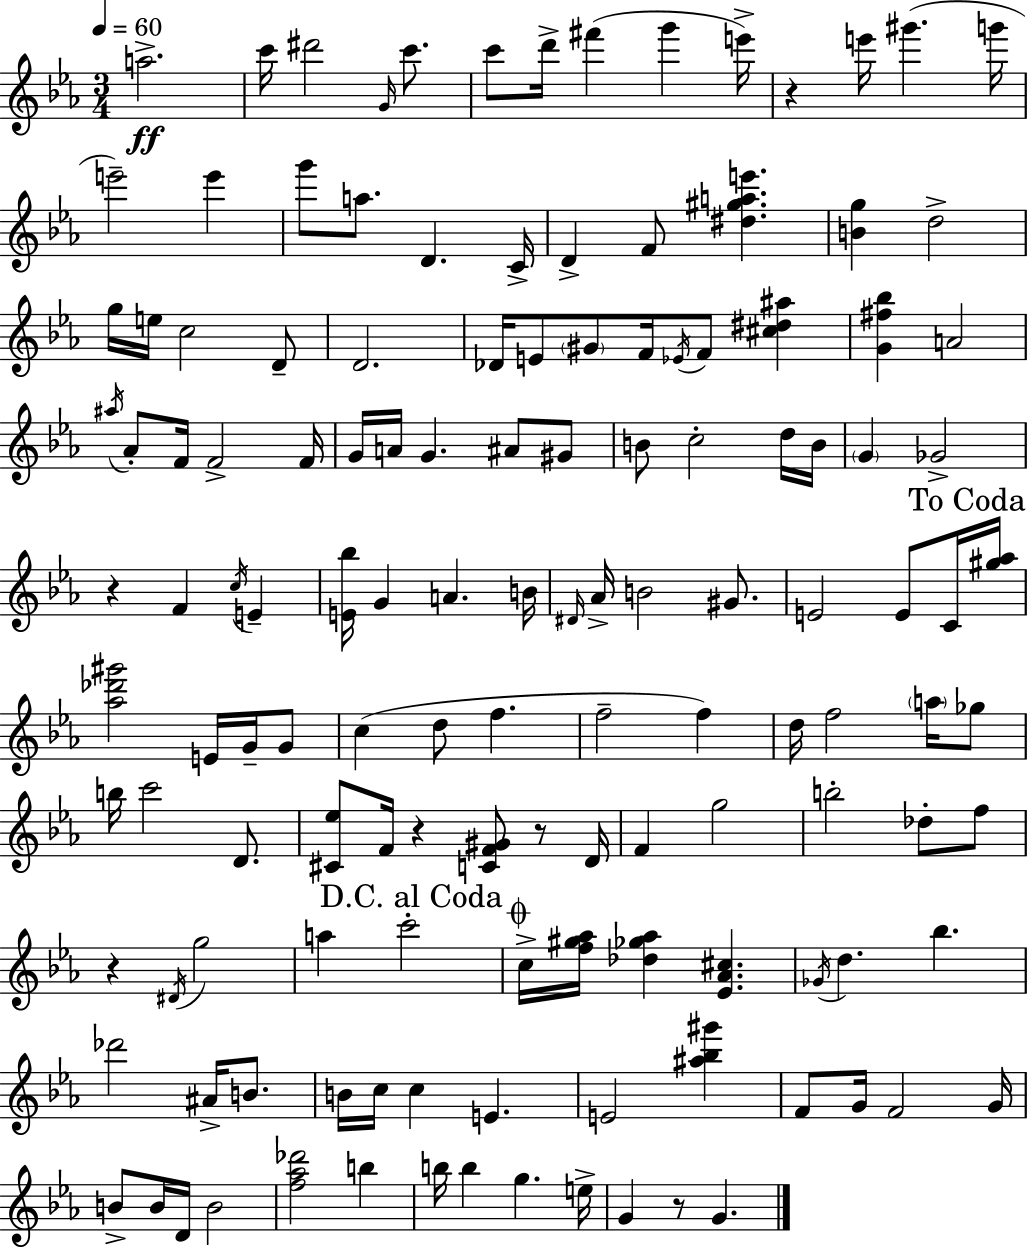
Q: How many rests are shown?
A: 6